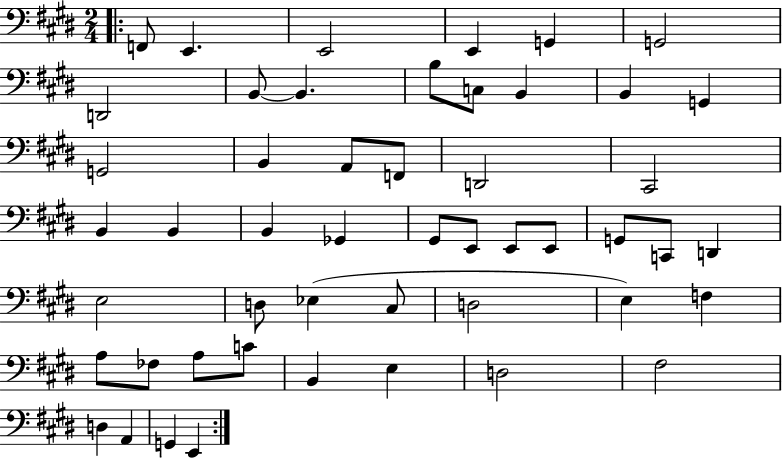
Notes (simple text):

F2/e E2/q. E2/h E2/q G2/q G2/h D2/h B2/e B2/q. B3/e C3/e B2/q B2/q G2/q G2/h B2/q A2/e F2/e D2/h C#2/h B2/q B2/q B2/q Gb2/q G#2/e E2/e E2/e E2/e G2/e C2/e D2/q E3/h D3/e Eb3/q C#3/e D3/h E3/q F3/q A3/e Fb3/e A3/e C4/e B2/q E3/q D3/h F#3/h D3/q A2/q G2/q E2/q